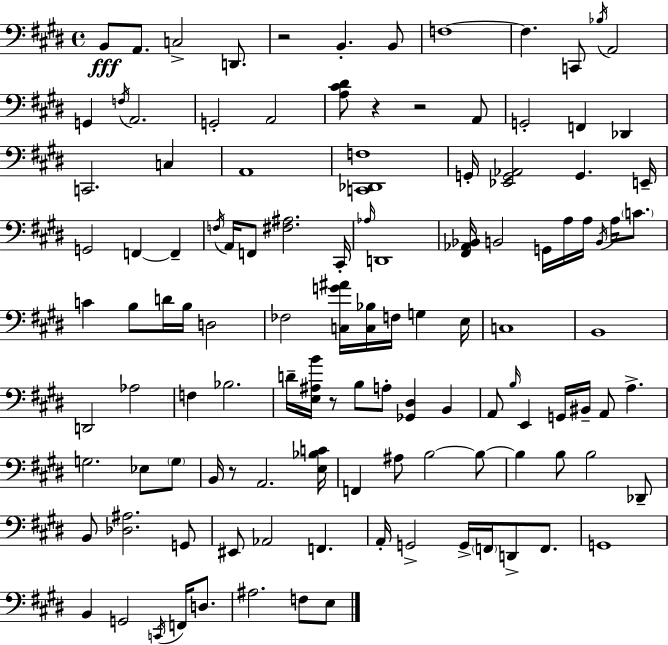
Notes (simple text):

B2/e A2/e. C3/h D2/e. R/h B2/q. B2/e F3/w F3/q. C2/e {Bb3/s} A2/h G2/q {F3/s} A2/h. G2/h A2/h [A3,C#4,D#4]/e R/q R/h A2/e G2/h F2/q Db2/q C2/h. C3/q A2/w [C2,Db2,F3]/w G2/s [Eb2,G2,Ab2]/h G2/q. E2/s G2/h F2/q F2/q {F3/s} A2/s F2/e [F#3,A#3]/h. C#2/s {Ab3/s} D2/w [F#2,Ab2,Bb2]/s B2/h G2/s A3/s A3/s {B2/s} A3/s C4/e. C4/q B3/e D4/s B3/s D3/h Fb3/h [C3,G4,A#4]/s [C3,Bb3]/s F3/s G3/q E3/s C3/w B2/w D2/h Ab3/h F3/q Bb3/h. D4/s [E3,A#3,B4]/s R/e B3/e A3/e [Gb2,D#3]/q B2/q A2/e {B3/s} E2/q G2/s B#2/s A2/e A3/q. G3/h. Eb3/e G3/e B2/s R/e A2/h. [E3,Bb3,C4]/s F2/q A#3/e B3/h B3/e B3/q B3/e B3/h Db2/e B2/e [Db3,A#3]/h. G2/e E#2/e Ab2/h F2/q. A2/s G2/h G2/s F2/s D2/e F2/e. G2/w B2/q G2/h {C2/s} F2/s D3/e. A#3/h. F3/e E3/e